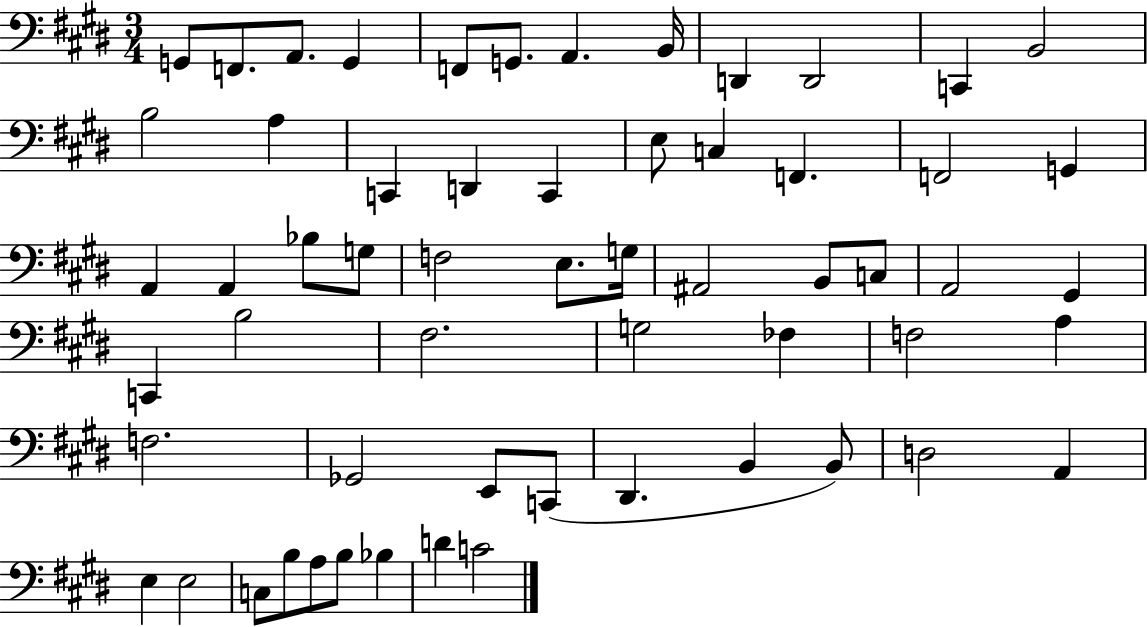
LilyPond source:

{
  \clef bass
  \numericTimeSignature
  \time 3/4
  \key e \major
  g,8 f,8. a,8. g,4 | f,8 g,8. a,4. b,16 | d,4 d,2 | c,4 b,2 | \break b2 a4 | c,4 d,4 c,4 | e8 c4 f,4. | f,2 g,4 | \break a,4 a,4 bes8 g8 | f2 e8. g16 | ais,2 b,8 c8 | a,2 gis,4 | \break c,4 b2 | fis2. | g2 fes4 | f2 a4 | \break f2. | ges,2 e,8 c,8( | dis,4. b,4 b,8) | d2 a,4 | \break e4 e2 | c8 b8 a8 b8 bes4 | d'4 c'2 | \bar "|."
}